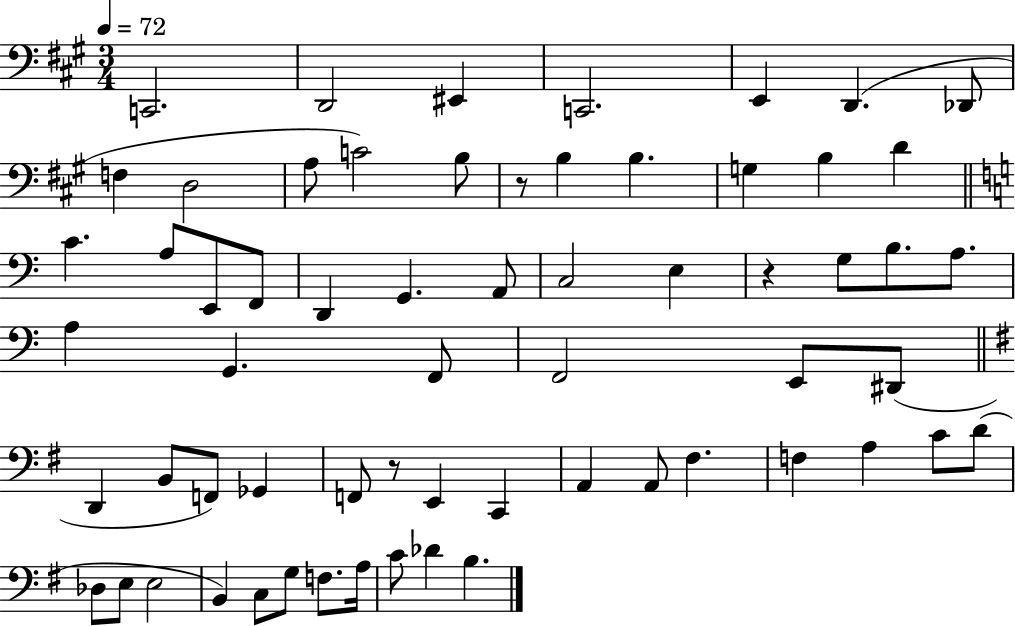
C2/h. D2/h E#2/q C2/h. E2/q D2/q. Db2/e F3/q D3/h A3/e C4/h B3/e R/e B3/q B3/q. G3/q B3/q D4/q C4/q. A3/e E2/e F2/e D2/q G2/q. A2/e C3/h E3/q R/q G3/e B3/e. A3/e. A3/q G2/q. F2/e F2/h E2/e D#2/e D2/q B2/e F2/e Gb2/q F2/e R/e E2/q C2/q A2/q A2/e F#3/q. F3/q A3/q C4/e D4/e Db3/e E3/e E3/h B2/q C3/e G3/e F3/e. A3/s C4/e Db4/q B3/q.